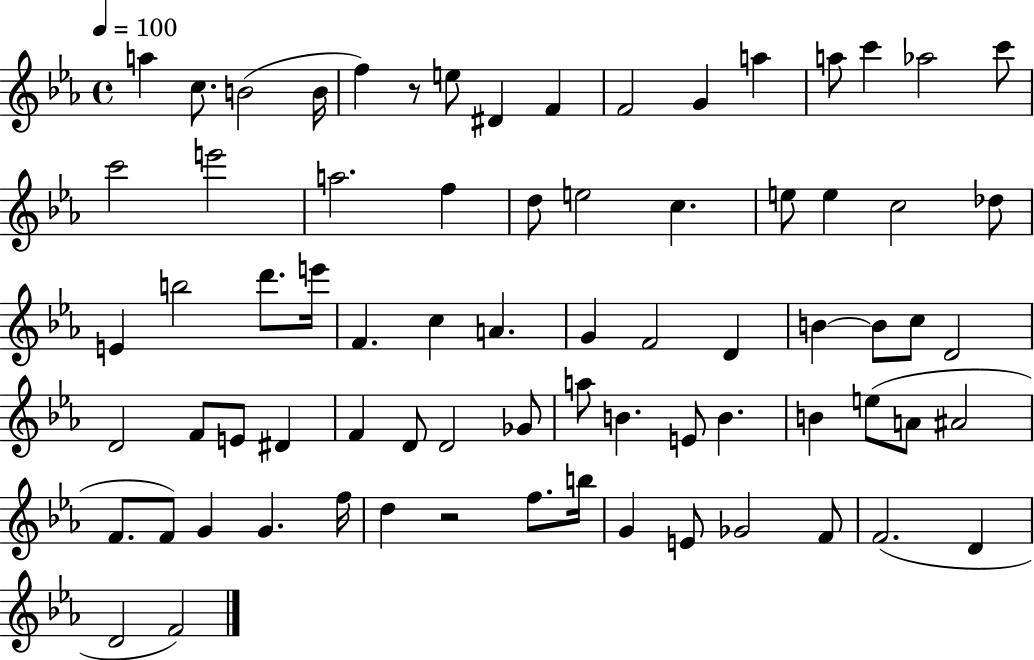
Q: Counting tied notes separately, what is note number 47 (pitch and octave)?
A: D4